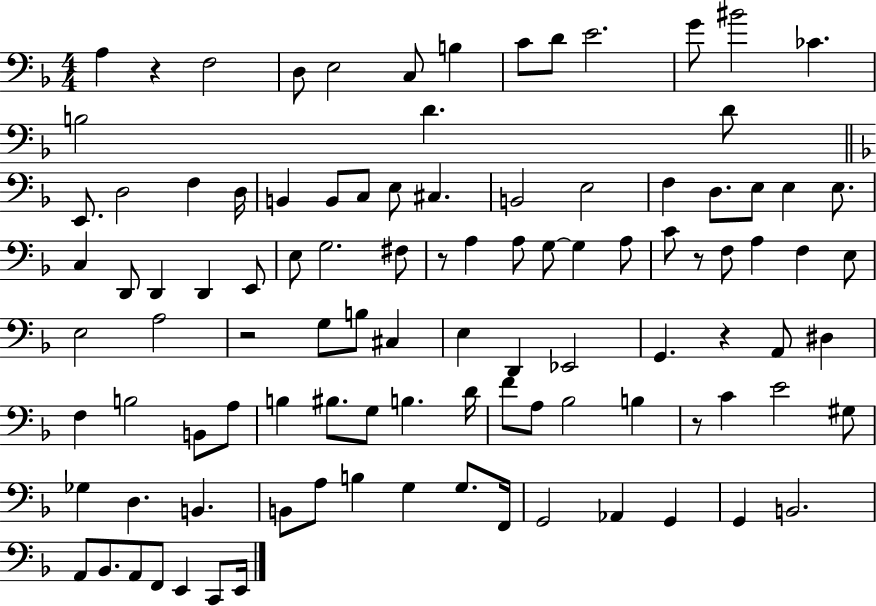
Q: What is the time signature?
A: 4/4